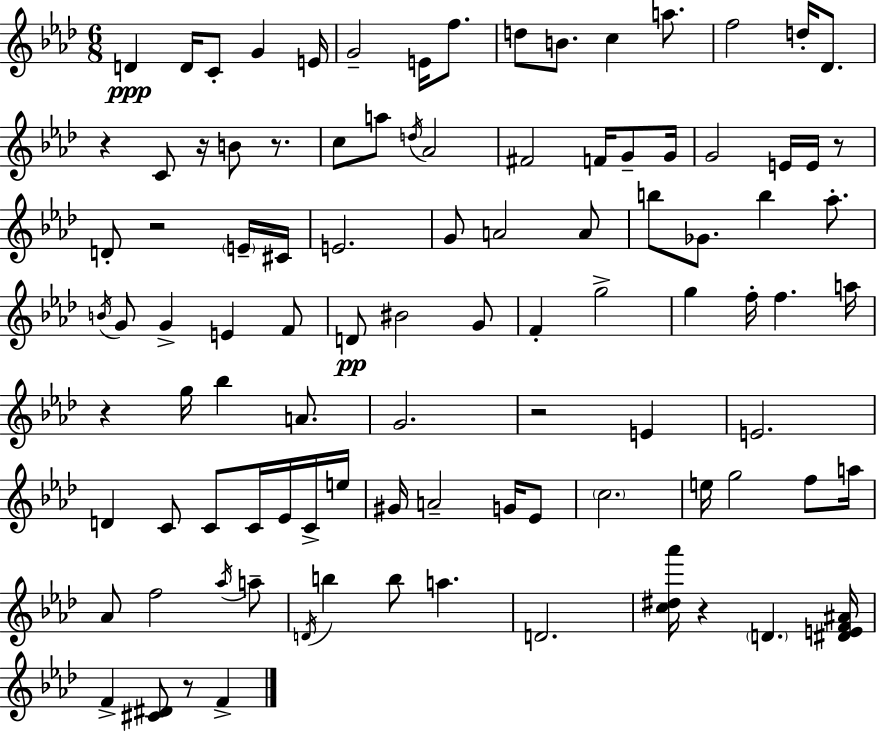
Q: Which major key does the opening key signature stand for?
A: Ab major